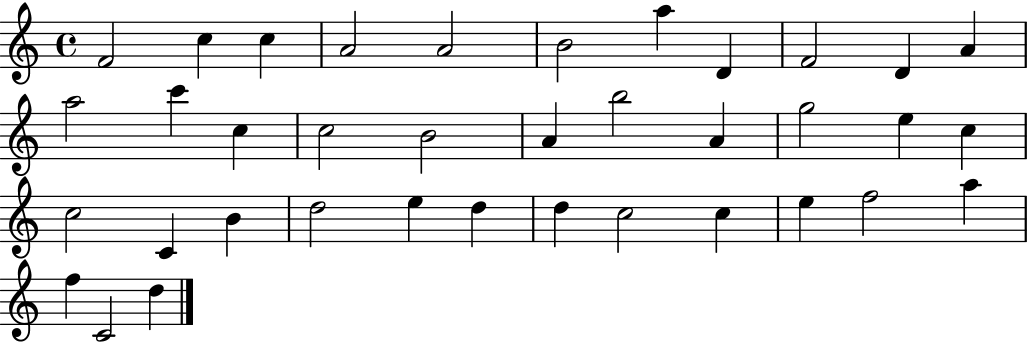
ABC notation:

X:1
T:
M:C
L:1/8
K:C
F4 c2 c2 | A4 A4 | B4 a2 D2 | F4 D2 A2 |
a4 c'2 c2 | c4 B4 | A2 b4 A2 | g4 e2 c2 |
c4 C2 B2 | d4 e2 d2 | d2 c4 c2 | e2 f4 a2 |
f2 C4 d2 |]